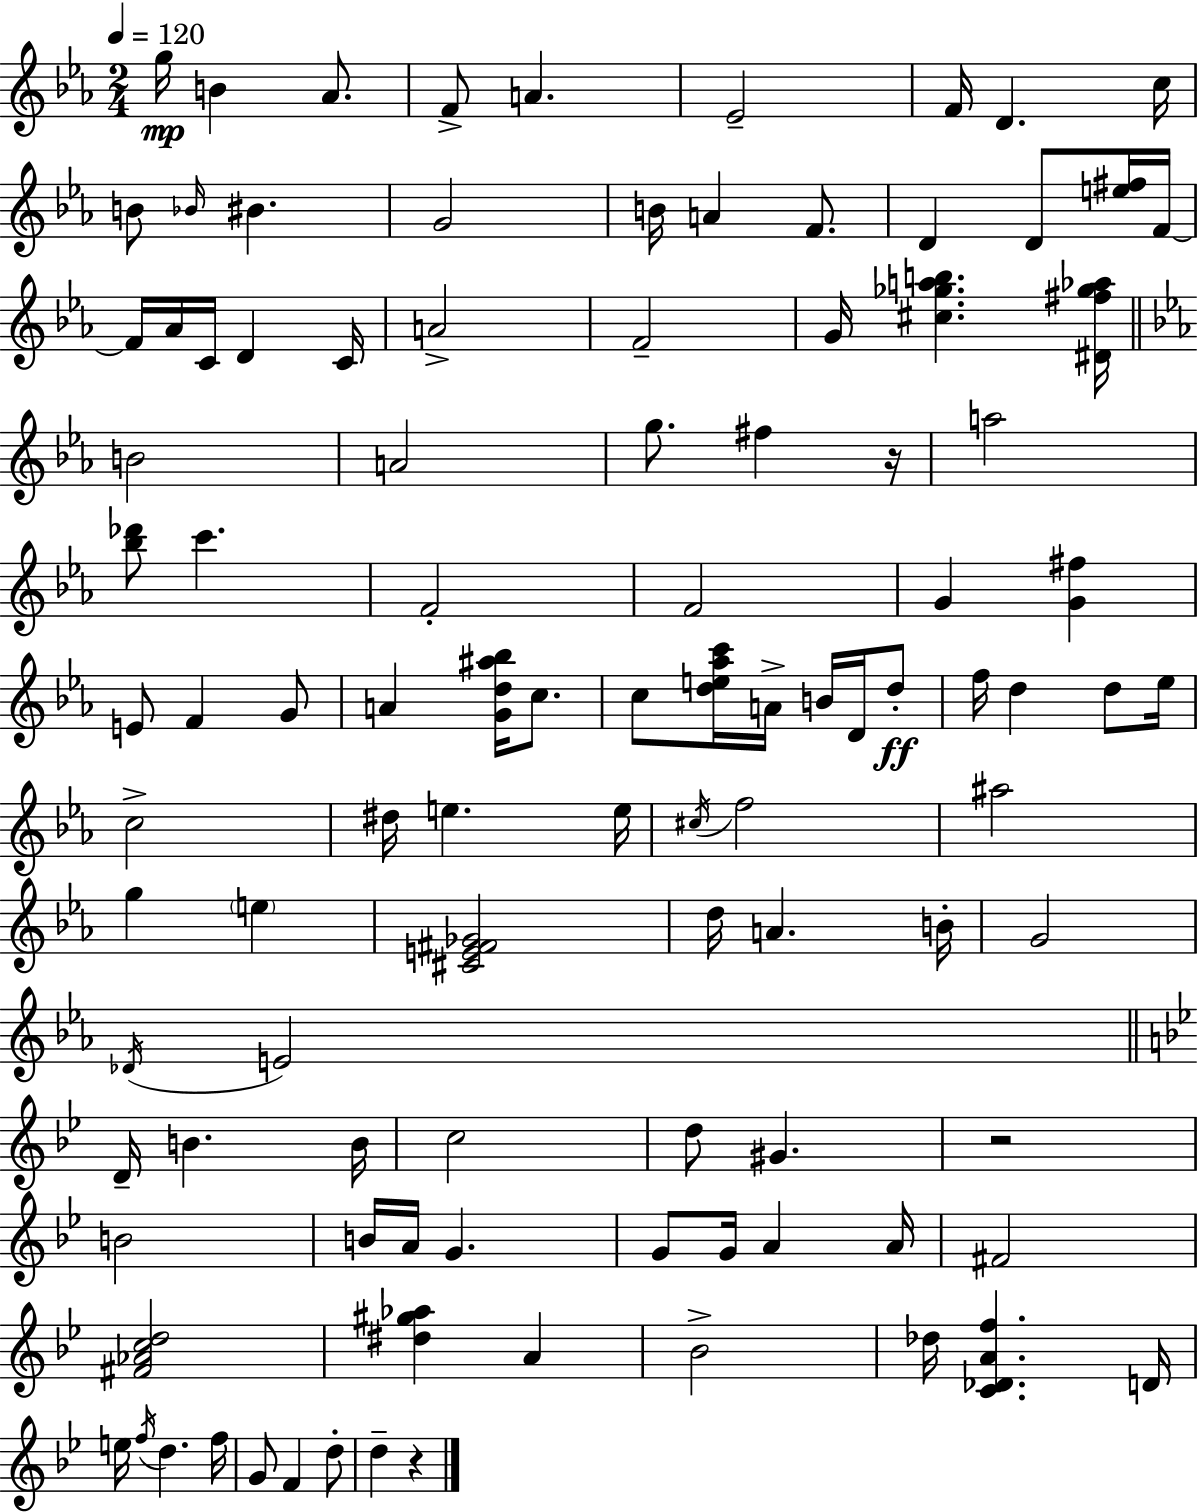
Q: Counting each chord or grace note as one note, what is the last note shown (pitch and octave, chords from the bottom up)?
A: D5